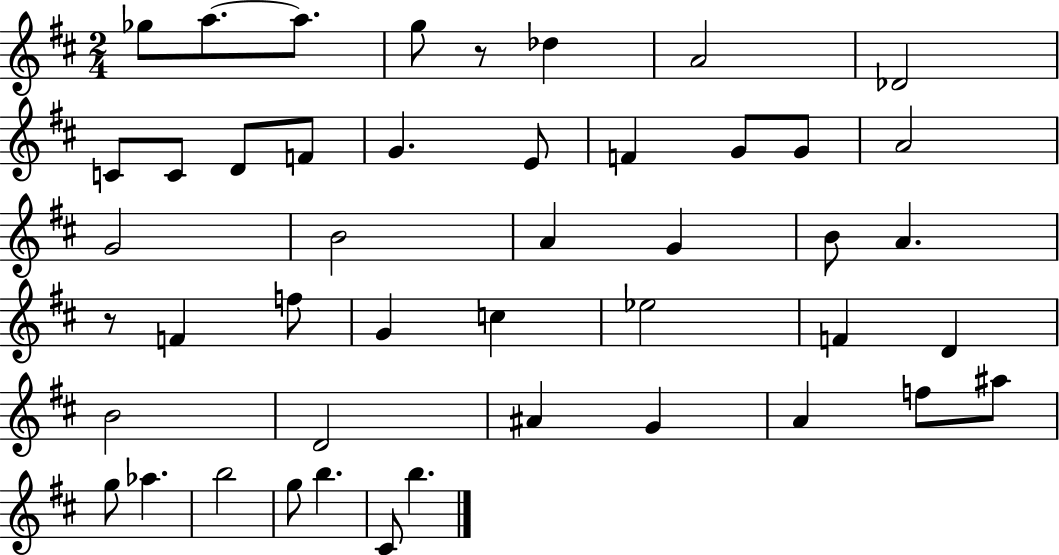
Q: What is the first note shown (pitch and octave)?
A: Gb5